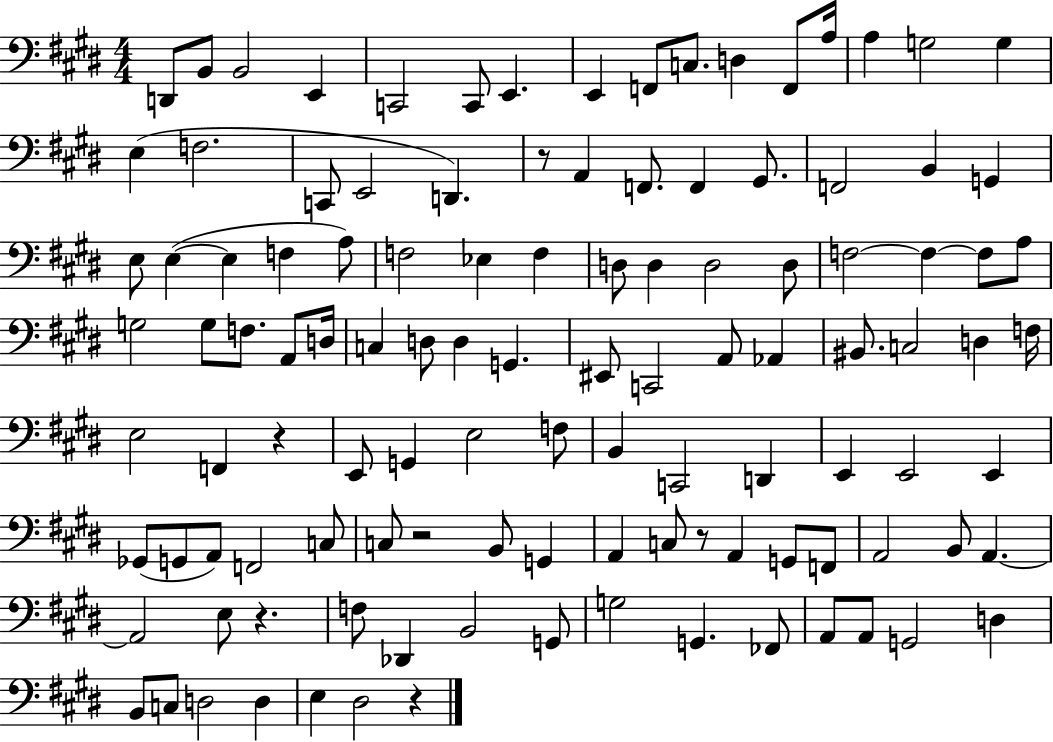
D2/e B2/e B2/h E2/q C2/h C2/e E2/q. E2/q F2/e C3/e. D3/q F2/e A3/s A3/q G3/h G3/q E3/q F3/h. C2/e E2/h D2/q. R/e A2/q F2/e. F2/q G#2/e. F2/h B2/q G2/q E3/e E3/q E3/q F3/q A3/e F3/h Eb3/q F3/q D3/e D3/q D3/h D3/e F3/h F3/q F3/e A3/e G3/h G3/e F3/e. A2/e D3/s C3/q D3/e D3/q G2/q. E#2/e C2/h A2/e Ab2/q B#2/e. C3/h D3/q F3/s E3/h F2/q R/q E2/e G2/q E3/h F3/e B2/q C2/h D2/q E2/q E2/h E2/q Gb2/e G2/e A2/e F2/h C3/e C3/e R/h B2/e G2/q A2/q C3/e R/e A2/q G2/e F2/e A2/h B2/e A2/q. A2/h E3/e R/q. F3/e Db2/q B2/h G2/e G3/h G2/q. Fb2/e A2/e A2/e G2/h D3/q B2/e C3/e D3/h D3/q E3/q D#3/h R/q